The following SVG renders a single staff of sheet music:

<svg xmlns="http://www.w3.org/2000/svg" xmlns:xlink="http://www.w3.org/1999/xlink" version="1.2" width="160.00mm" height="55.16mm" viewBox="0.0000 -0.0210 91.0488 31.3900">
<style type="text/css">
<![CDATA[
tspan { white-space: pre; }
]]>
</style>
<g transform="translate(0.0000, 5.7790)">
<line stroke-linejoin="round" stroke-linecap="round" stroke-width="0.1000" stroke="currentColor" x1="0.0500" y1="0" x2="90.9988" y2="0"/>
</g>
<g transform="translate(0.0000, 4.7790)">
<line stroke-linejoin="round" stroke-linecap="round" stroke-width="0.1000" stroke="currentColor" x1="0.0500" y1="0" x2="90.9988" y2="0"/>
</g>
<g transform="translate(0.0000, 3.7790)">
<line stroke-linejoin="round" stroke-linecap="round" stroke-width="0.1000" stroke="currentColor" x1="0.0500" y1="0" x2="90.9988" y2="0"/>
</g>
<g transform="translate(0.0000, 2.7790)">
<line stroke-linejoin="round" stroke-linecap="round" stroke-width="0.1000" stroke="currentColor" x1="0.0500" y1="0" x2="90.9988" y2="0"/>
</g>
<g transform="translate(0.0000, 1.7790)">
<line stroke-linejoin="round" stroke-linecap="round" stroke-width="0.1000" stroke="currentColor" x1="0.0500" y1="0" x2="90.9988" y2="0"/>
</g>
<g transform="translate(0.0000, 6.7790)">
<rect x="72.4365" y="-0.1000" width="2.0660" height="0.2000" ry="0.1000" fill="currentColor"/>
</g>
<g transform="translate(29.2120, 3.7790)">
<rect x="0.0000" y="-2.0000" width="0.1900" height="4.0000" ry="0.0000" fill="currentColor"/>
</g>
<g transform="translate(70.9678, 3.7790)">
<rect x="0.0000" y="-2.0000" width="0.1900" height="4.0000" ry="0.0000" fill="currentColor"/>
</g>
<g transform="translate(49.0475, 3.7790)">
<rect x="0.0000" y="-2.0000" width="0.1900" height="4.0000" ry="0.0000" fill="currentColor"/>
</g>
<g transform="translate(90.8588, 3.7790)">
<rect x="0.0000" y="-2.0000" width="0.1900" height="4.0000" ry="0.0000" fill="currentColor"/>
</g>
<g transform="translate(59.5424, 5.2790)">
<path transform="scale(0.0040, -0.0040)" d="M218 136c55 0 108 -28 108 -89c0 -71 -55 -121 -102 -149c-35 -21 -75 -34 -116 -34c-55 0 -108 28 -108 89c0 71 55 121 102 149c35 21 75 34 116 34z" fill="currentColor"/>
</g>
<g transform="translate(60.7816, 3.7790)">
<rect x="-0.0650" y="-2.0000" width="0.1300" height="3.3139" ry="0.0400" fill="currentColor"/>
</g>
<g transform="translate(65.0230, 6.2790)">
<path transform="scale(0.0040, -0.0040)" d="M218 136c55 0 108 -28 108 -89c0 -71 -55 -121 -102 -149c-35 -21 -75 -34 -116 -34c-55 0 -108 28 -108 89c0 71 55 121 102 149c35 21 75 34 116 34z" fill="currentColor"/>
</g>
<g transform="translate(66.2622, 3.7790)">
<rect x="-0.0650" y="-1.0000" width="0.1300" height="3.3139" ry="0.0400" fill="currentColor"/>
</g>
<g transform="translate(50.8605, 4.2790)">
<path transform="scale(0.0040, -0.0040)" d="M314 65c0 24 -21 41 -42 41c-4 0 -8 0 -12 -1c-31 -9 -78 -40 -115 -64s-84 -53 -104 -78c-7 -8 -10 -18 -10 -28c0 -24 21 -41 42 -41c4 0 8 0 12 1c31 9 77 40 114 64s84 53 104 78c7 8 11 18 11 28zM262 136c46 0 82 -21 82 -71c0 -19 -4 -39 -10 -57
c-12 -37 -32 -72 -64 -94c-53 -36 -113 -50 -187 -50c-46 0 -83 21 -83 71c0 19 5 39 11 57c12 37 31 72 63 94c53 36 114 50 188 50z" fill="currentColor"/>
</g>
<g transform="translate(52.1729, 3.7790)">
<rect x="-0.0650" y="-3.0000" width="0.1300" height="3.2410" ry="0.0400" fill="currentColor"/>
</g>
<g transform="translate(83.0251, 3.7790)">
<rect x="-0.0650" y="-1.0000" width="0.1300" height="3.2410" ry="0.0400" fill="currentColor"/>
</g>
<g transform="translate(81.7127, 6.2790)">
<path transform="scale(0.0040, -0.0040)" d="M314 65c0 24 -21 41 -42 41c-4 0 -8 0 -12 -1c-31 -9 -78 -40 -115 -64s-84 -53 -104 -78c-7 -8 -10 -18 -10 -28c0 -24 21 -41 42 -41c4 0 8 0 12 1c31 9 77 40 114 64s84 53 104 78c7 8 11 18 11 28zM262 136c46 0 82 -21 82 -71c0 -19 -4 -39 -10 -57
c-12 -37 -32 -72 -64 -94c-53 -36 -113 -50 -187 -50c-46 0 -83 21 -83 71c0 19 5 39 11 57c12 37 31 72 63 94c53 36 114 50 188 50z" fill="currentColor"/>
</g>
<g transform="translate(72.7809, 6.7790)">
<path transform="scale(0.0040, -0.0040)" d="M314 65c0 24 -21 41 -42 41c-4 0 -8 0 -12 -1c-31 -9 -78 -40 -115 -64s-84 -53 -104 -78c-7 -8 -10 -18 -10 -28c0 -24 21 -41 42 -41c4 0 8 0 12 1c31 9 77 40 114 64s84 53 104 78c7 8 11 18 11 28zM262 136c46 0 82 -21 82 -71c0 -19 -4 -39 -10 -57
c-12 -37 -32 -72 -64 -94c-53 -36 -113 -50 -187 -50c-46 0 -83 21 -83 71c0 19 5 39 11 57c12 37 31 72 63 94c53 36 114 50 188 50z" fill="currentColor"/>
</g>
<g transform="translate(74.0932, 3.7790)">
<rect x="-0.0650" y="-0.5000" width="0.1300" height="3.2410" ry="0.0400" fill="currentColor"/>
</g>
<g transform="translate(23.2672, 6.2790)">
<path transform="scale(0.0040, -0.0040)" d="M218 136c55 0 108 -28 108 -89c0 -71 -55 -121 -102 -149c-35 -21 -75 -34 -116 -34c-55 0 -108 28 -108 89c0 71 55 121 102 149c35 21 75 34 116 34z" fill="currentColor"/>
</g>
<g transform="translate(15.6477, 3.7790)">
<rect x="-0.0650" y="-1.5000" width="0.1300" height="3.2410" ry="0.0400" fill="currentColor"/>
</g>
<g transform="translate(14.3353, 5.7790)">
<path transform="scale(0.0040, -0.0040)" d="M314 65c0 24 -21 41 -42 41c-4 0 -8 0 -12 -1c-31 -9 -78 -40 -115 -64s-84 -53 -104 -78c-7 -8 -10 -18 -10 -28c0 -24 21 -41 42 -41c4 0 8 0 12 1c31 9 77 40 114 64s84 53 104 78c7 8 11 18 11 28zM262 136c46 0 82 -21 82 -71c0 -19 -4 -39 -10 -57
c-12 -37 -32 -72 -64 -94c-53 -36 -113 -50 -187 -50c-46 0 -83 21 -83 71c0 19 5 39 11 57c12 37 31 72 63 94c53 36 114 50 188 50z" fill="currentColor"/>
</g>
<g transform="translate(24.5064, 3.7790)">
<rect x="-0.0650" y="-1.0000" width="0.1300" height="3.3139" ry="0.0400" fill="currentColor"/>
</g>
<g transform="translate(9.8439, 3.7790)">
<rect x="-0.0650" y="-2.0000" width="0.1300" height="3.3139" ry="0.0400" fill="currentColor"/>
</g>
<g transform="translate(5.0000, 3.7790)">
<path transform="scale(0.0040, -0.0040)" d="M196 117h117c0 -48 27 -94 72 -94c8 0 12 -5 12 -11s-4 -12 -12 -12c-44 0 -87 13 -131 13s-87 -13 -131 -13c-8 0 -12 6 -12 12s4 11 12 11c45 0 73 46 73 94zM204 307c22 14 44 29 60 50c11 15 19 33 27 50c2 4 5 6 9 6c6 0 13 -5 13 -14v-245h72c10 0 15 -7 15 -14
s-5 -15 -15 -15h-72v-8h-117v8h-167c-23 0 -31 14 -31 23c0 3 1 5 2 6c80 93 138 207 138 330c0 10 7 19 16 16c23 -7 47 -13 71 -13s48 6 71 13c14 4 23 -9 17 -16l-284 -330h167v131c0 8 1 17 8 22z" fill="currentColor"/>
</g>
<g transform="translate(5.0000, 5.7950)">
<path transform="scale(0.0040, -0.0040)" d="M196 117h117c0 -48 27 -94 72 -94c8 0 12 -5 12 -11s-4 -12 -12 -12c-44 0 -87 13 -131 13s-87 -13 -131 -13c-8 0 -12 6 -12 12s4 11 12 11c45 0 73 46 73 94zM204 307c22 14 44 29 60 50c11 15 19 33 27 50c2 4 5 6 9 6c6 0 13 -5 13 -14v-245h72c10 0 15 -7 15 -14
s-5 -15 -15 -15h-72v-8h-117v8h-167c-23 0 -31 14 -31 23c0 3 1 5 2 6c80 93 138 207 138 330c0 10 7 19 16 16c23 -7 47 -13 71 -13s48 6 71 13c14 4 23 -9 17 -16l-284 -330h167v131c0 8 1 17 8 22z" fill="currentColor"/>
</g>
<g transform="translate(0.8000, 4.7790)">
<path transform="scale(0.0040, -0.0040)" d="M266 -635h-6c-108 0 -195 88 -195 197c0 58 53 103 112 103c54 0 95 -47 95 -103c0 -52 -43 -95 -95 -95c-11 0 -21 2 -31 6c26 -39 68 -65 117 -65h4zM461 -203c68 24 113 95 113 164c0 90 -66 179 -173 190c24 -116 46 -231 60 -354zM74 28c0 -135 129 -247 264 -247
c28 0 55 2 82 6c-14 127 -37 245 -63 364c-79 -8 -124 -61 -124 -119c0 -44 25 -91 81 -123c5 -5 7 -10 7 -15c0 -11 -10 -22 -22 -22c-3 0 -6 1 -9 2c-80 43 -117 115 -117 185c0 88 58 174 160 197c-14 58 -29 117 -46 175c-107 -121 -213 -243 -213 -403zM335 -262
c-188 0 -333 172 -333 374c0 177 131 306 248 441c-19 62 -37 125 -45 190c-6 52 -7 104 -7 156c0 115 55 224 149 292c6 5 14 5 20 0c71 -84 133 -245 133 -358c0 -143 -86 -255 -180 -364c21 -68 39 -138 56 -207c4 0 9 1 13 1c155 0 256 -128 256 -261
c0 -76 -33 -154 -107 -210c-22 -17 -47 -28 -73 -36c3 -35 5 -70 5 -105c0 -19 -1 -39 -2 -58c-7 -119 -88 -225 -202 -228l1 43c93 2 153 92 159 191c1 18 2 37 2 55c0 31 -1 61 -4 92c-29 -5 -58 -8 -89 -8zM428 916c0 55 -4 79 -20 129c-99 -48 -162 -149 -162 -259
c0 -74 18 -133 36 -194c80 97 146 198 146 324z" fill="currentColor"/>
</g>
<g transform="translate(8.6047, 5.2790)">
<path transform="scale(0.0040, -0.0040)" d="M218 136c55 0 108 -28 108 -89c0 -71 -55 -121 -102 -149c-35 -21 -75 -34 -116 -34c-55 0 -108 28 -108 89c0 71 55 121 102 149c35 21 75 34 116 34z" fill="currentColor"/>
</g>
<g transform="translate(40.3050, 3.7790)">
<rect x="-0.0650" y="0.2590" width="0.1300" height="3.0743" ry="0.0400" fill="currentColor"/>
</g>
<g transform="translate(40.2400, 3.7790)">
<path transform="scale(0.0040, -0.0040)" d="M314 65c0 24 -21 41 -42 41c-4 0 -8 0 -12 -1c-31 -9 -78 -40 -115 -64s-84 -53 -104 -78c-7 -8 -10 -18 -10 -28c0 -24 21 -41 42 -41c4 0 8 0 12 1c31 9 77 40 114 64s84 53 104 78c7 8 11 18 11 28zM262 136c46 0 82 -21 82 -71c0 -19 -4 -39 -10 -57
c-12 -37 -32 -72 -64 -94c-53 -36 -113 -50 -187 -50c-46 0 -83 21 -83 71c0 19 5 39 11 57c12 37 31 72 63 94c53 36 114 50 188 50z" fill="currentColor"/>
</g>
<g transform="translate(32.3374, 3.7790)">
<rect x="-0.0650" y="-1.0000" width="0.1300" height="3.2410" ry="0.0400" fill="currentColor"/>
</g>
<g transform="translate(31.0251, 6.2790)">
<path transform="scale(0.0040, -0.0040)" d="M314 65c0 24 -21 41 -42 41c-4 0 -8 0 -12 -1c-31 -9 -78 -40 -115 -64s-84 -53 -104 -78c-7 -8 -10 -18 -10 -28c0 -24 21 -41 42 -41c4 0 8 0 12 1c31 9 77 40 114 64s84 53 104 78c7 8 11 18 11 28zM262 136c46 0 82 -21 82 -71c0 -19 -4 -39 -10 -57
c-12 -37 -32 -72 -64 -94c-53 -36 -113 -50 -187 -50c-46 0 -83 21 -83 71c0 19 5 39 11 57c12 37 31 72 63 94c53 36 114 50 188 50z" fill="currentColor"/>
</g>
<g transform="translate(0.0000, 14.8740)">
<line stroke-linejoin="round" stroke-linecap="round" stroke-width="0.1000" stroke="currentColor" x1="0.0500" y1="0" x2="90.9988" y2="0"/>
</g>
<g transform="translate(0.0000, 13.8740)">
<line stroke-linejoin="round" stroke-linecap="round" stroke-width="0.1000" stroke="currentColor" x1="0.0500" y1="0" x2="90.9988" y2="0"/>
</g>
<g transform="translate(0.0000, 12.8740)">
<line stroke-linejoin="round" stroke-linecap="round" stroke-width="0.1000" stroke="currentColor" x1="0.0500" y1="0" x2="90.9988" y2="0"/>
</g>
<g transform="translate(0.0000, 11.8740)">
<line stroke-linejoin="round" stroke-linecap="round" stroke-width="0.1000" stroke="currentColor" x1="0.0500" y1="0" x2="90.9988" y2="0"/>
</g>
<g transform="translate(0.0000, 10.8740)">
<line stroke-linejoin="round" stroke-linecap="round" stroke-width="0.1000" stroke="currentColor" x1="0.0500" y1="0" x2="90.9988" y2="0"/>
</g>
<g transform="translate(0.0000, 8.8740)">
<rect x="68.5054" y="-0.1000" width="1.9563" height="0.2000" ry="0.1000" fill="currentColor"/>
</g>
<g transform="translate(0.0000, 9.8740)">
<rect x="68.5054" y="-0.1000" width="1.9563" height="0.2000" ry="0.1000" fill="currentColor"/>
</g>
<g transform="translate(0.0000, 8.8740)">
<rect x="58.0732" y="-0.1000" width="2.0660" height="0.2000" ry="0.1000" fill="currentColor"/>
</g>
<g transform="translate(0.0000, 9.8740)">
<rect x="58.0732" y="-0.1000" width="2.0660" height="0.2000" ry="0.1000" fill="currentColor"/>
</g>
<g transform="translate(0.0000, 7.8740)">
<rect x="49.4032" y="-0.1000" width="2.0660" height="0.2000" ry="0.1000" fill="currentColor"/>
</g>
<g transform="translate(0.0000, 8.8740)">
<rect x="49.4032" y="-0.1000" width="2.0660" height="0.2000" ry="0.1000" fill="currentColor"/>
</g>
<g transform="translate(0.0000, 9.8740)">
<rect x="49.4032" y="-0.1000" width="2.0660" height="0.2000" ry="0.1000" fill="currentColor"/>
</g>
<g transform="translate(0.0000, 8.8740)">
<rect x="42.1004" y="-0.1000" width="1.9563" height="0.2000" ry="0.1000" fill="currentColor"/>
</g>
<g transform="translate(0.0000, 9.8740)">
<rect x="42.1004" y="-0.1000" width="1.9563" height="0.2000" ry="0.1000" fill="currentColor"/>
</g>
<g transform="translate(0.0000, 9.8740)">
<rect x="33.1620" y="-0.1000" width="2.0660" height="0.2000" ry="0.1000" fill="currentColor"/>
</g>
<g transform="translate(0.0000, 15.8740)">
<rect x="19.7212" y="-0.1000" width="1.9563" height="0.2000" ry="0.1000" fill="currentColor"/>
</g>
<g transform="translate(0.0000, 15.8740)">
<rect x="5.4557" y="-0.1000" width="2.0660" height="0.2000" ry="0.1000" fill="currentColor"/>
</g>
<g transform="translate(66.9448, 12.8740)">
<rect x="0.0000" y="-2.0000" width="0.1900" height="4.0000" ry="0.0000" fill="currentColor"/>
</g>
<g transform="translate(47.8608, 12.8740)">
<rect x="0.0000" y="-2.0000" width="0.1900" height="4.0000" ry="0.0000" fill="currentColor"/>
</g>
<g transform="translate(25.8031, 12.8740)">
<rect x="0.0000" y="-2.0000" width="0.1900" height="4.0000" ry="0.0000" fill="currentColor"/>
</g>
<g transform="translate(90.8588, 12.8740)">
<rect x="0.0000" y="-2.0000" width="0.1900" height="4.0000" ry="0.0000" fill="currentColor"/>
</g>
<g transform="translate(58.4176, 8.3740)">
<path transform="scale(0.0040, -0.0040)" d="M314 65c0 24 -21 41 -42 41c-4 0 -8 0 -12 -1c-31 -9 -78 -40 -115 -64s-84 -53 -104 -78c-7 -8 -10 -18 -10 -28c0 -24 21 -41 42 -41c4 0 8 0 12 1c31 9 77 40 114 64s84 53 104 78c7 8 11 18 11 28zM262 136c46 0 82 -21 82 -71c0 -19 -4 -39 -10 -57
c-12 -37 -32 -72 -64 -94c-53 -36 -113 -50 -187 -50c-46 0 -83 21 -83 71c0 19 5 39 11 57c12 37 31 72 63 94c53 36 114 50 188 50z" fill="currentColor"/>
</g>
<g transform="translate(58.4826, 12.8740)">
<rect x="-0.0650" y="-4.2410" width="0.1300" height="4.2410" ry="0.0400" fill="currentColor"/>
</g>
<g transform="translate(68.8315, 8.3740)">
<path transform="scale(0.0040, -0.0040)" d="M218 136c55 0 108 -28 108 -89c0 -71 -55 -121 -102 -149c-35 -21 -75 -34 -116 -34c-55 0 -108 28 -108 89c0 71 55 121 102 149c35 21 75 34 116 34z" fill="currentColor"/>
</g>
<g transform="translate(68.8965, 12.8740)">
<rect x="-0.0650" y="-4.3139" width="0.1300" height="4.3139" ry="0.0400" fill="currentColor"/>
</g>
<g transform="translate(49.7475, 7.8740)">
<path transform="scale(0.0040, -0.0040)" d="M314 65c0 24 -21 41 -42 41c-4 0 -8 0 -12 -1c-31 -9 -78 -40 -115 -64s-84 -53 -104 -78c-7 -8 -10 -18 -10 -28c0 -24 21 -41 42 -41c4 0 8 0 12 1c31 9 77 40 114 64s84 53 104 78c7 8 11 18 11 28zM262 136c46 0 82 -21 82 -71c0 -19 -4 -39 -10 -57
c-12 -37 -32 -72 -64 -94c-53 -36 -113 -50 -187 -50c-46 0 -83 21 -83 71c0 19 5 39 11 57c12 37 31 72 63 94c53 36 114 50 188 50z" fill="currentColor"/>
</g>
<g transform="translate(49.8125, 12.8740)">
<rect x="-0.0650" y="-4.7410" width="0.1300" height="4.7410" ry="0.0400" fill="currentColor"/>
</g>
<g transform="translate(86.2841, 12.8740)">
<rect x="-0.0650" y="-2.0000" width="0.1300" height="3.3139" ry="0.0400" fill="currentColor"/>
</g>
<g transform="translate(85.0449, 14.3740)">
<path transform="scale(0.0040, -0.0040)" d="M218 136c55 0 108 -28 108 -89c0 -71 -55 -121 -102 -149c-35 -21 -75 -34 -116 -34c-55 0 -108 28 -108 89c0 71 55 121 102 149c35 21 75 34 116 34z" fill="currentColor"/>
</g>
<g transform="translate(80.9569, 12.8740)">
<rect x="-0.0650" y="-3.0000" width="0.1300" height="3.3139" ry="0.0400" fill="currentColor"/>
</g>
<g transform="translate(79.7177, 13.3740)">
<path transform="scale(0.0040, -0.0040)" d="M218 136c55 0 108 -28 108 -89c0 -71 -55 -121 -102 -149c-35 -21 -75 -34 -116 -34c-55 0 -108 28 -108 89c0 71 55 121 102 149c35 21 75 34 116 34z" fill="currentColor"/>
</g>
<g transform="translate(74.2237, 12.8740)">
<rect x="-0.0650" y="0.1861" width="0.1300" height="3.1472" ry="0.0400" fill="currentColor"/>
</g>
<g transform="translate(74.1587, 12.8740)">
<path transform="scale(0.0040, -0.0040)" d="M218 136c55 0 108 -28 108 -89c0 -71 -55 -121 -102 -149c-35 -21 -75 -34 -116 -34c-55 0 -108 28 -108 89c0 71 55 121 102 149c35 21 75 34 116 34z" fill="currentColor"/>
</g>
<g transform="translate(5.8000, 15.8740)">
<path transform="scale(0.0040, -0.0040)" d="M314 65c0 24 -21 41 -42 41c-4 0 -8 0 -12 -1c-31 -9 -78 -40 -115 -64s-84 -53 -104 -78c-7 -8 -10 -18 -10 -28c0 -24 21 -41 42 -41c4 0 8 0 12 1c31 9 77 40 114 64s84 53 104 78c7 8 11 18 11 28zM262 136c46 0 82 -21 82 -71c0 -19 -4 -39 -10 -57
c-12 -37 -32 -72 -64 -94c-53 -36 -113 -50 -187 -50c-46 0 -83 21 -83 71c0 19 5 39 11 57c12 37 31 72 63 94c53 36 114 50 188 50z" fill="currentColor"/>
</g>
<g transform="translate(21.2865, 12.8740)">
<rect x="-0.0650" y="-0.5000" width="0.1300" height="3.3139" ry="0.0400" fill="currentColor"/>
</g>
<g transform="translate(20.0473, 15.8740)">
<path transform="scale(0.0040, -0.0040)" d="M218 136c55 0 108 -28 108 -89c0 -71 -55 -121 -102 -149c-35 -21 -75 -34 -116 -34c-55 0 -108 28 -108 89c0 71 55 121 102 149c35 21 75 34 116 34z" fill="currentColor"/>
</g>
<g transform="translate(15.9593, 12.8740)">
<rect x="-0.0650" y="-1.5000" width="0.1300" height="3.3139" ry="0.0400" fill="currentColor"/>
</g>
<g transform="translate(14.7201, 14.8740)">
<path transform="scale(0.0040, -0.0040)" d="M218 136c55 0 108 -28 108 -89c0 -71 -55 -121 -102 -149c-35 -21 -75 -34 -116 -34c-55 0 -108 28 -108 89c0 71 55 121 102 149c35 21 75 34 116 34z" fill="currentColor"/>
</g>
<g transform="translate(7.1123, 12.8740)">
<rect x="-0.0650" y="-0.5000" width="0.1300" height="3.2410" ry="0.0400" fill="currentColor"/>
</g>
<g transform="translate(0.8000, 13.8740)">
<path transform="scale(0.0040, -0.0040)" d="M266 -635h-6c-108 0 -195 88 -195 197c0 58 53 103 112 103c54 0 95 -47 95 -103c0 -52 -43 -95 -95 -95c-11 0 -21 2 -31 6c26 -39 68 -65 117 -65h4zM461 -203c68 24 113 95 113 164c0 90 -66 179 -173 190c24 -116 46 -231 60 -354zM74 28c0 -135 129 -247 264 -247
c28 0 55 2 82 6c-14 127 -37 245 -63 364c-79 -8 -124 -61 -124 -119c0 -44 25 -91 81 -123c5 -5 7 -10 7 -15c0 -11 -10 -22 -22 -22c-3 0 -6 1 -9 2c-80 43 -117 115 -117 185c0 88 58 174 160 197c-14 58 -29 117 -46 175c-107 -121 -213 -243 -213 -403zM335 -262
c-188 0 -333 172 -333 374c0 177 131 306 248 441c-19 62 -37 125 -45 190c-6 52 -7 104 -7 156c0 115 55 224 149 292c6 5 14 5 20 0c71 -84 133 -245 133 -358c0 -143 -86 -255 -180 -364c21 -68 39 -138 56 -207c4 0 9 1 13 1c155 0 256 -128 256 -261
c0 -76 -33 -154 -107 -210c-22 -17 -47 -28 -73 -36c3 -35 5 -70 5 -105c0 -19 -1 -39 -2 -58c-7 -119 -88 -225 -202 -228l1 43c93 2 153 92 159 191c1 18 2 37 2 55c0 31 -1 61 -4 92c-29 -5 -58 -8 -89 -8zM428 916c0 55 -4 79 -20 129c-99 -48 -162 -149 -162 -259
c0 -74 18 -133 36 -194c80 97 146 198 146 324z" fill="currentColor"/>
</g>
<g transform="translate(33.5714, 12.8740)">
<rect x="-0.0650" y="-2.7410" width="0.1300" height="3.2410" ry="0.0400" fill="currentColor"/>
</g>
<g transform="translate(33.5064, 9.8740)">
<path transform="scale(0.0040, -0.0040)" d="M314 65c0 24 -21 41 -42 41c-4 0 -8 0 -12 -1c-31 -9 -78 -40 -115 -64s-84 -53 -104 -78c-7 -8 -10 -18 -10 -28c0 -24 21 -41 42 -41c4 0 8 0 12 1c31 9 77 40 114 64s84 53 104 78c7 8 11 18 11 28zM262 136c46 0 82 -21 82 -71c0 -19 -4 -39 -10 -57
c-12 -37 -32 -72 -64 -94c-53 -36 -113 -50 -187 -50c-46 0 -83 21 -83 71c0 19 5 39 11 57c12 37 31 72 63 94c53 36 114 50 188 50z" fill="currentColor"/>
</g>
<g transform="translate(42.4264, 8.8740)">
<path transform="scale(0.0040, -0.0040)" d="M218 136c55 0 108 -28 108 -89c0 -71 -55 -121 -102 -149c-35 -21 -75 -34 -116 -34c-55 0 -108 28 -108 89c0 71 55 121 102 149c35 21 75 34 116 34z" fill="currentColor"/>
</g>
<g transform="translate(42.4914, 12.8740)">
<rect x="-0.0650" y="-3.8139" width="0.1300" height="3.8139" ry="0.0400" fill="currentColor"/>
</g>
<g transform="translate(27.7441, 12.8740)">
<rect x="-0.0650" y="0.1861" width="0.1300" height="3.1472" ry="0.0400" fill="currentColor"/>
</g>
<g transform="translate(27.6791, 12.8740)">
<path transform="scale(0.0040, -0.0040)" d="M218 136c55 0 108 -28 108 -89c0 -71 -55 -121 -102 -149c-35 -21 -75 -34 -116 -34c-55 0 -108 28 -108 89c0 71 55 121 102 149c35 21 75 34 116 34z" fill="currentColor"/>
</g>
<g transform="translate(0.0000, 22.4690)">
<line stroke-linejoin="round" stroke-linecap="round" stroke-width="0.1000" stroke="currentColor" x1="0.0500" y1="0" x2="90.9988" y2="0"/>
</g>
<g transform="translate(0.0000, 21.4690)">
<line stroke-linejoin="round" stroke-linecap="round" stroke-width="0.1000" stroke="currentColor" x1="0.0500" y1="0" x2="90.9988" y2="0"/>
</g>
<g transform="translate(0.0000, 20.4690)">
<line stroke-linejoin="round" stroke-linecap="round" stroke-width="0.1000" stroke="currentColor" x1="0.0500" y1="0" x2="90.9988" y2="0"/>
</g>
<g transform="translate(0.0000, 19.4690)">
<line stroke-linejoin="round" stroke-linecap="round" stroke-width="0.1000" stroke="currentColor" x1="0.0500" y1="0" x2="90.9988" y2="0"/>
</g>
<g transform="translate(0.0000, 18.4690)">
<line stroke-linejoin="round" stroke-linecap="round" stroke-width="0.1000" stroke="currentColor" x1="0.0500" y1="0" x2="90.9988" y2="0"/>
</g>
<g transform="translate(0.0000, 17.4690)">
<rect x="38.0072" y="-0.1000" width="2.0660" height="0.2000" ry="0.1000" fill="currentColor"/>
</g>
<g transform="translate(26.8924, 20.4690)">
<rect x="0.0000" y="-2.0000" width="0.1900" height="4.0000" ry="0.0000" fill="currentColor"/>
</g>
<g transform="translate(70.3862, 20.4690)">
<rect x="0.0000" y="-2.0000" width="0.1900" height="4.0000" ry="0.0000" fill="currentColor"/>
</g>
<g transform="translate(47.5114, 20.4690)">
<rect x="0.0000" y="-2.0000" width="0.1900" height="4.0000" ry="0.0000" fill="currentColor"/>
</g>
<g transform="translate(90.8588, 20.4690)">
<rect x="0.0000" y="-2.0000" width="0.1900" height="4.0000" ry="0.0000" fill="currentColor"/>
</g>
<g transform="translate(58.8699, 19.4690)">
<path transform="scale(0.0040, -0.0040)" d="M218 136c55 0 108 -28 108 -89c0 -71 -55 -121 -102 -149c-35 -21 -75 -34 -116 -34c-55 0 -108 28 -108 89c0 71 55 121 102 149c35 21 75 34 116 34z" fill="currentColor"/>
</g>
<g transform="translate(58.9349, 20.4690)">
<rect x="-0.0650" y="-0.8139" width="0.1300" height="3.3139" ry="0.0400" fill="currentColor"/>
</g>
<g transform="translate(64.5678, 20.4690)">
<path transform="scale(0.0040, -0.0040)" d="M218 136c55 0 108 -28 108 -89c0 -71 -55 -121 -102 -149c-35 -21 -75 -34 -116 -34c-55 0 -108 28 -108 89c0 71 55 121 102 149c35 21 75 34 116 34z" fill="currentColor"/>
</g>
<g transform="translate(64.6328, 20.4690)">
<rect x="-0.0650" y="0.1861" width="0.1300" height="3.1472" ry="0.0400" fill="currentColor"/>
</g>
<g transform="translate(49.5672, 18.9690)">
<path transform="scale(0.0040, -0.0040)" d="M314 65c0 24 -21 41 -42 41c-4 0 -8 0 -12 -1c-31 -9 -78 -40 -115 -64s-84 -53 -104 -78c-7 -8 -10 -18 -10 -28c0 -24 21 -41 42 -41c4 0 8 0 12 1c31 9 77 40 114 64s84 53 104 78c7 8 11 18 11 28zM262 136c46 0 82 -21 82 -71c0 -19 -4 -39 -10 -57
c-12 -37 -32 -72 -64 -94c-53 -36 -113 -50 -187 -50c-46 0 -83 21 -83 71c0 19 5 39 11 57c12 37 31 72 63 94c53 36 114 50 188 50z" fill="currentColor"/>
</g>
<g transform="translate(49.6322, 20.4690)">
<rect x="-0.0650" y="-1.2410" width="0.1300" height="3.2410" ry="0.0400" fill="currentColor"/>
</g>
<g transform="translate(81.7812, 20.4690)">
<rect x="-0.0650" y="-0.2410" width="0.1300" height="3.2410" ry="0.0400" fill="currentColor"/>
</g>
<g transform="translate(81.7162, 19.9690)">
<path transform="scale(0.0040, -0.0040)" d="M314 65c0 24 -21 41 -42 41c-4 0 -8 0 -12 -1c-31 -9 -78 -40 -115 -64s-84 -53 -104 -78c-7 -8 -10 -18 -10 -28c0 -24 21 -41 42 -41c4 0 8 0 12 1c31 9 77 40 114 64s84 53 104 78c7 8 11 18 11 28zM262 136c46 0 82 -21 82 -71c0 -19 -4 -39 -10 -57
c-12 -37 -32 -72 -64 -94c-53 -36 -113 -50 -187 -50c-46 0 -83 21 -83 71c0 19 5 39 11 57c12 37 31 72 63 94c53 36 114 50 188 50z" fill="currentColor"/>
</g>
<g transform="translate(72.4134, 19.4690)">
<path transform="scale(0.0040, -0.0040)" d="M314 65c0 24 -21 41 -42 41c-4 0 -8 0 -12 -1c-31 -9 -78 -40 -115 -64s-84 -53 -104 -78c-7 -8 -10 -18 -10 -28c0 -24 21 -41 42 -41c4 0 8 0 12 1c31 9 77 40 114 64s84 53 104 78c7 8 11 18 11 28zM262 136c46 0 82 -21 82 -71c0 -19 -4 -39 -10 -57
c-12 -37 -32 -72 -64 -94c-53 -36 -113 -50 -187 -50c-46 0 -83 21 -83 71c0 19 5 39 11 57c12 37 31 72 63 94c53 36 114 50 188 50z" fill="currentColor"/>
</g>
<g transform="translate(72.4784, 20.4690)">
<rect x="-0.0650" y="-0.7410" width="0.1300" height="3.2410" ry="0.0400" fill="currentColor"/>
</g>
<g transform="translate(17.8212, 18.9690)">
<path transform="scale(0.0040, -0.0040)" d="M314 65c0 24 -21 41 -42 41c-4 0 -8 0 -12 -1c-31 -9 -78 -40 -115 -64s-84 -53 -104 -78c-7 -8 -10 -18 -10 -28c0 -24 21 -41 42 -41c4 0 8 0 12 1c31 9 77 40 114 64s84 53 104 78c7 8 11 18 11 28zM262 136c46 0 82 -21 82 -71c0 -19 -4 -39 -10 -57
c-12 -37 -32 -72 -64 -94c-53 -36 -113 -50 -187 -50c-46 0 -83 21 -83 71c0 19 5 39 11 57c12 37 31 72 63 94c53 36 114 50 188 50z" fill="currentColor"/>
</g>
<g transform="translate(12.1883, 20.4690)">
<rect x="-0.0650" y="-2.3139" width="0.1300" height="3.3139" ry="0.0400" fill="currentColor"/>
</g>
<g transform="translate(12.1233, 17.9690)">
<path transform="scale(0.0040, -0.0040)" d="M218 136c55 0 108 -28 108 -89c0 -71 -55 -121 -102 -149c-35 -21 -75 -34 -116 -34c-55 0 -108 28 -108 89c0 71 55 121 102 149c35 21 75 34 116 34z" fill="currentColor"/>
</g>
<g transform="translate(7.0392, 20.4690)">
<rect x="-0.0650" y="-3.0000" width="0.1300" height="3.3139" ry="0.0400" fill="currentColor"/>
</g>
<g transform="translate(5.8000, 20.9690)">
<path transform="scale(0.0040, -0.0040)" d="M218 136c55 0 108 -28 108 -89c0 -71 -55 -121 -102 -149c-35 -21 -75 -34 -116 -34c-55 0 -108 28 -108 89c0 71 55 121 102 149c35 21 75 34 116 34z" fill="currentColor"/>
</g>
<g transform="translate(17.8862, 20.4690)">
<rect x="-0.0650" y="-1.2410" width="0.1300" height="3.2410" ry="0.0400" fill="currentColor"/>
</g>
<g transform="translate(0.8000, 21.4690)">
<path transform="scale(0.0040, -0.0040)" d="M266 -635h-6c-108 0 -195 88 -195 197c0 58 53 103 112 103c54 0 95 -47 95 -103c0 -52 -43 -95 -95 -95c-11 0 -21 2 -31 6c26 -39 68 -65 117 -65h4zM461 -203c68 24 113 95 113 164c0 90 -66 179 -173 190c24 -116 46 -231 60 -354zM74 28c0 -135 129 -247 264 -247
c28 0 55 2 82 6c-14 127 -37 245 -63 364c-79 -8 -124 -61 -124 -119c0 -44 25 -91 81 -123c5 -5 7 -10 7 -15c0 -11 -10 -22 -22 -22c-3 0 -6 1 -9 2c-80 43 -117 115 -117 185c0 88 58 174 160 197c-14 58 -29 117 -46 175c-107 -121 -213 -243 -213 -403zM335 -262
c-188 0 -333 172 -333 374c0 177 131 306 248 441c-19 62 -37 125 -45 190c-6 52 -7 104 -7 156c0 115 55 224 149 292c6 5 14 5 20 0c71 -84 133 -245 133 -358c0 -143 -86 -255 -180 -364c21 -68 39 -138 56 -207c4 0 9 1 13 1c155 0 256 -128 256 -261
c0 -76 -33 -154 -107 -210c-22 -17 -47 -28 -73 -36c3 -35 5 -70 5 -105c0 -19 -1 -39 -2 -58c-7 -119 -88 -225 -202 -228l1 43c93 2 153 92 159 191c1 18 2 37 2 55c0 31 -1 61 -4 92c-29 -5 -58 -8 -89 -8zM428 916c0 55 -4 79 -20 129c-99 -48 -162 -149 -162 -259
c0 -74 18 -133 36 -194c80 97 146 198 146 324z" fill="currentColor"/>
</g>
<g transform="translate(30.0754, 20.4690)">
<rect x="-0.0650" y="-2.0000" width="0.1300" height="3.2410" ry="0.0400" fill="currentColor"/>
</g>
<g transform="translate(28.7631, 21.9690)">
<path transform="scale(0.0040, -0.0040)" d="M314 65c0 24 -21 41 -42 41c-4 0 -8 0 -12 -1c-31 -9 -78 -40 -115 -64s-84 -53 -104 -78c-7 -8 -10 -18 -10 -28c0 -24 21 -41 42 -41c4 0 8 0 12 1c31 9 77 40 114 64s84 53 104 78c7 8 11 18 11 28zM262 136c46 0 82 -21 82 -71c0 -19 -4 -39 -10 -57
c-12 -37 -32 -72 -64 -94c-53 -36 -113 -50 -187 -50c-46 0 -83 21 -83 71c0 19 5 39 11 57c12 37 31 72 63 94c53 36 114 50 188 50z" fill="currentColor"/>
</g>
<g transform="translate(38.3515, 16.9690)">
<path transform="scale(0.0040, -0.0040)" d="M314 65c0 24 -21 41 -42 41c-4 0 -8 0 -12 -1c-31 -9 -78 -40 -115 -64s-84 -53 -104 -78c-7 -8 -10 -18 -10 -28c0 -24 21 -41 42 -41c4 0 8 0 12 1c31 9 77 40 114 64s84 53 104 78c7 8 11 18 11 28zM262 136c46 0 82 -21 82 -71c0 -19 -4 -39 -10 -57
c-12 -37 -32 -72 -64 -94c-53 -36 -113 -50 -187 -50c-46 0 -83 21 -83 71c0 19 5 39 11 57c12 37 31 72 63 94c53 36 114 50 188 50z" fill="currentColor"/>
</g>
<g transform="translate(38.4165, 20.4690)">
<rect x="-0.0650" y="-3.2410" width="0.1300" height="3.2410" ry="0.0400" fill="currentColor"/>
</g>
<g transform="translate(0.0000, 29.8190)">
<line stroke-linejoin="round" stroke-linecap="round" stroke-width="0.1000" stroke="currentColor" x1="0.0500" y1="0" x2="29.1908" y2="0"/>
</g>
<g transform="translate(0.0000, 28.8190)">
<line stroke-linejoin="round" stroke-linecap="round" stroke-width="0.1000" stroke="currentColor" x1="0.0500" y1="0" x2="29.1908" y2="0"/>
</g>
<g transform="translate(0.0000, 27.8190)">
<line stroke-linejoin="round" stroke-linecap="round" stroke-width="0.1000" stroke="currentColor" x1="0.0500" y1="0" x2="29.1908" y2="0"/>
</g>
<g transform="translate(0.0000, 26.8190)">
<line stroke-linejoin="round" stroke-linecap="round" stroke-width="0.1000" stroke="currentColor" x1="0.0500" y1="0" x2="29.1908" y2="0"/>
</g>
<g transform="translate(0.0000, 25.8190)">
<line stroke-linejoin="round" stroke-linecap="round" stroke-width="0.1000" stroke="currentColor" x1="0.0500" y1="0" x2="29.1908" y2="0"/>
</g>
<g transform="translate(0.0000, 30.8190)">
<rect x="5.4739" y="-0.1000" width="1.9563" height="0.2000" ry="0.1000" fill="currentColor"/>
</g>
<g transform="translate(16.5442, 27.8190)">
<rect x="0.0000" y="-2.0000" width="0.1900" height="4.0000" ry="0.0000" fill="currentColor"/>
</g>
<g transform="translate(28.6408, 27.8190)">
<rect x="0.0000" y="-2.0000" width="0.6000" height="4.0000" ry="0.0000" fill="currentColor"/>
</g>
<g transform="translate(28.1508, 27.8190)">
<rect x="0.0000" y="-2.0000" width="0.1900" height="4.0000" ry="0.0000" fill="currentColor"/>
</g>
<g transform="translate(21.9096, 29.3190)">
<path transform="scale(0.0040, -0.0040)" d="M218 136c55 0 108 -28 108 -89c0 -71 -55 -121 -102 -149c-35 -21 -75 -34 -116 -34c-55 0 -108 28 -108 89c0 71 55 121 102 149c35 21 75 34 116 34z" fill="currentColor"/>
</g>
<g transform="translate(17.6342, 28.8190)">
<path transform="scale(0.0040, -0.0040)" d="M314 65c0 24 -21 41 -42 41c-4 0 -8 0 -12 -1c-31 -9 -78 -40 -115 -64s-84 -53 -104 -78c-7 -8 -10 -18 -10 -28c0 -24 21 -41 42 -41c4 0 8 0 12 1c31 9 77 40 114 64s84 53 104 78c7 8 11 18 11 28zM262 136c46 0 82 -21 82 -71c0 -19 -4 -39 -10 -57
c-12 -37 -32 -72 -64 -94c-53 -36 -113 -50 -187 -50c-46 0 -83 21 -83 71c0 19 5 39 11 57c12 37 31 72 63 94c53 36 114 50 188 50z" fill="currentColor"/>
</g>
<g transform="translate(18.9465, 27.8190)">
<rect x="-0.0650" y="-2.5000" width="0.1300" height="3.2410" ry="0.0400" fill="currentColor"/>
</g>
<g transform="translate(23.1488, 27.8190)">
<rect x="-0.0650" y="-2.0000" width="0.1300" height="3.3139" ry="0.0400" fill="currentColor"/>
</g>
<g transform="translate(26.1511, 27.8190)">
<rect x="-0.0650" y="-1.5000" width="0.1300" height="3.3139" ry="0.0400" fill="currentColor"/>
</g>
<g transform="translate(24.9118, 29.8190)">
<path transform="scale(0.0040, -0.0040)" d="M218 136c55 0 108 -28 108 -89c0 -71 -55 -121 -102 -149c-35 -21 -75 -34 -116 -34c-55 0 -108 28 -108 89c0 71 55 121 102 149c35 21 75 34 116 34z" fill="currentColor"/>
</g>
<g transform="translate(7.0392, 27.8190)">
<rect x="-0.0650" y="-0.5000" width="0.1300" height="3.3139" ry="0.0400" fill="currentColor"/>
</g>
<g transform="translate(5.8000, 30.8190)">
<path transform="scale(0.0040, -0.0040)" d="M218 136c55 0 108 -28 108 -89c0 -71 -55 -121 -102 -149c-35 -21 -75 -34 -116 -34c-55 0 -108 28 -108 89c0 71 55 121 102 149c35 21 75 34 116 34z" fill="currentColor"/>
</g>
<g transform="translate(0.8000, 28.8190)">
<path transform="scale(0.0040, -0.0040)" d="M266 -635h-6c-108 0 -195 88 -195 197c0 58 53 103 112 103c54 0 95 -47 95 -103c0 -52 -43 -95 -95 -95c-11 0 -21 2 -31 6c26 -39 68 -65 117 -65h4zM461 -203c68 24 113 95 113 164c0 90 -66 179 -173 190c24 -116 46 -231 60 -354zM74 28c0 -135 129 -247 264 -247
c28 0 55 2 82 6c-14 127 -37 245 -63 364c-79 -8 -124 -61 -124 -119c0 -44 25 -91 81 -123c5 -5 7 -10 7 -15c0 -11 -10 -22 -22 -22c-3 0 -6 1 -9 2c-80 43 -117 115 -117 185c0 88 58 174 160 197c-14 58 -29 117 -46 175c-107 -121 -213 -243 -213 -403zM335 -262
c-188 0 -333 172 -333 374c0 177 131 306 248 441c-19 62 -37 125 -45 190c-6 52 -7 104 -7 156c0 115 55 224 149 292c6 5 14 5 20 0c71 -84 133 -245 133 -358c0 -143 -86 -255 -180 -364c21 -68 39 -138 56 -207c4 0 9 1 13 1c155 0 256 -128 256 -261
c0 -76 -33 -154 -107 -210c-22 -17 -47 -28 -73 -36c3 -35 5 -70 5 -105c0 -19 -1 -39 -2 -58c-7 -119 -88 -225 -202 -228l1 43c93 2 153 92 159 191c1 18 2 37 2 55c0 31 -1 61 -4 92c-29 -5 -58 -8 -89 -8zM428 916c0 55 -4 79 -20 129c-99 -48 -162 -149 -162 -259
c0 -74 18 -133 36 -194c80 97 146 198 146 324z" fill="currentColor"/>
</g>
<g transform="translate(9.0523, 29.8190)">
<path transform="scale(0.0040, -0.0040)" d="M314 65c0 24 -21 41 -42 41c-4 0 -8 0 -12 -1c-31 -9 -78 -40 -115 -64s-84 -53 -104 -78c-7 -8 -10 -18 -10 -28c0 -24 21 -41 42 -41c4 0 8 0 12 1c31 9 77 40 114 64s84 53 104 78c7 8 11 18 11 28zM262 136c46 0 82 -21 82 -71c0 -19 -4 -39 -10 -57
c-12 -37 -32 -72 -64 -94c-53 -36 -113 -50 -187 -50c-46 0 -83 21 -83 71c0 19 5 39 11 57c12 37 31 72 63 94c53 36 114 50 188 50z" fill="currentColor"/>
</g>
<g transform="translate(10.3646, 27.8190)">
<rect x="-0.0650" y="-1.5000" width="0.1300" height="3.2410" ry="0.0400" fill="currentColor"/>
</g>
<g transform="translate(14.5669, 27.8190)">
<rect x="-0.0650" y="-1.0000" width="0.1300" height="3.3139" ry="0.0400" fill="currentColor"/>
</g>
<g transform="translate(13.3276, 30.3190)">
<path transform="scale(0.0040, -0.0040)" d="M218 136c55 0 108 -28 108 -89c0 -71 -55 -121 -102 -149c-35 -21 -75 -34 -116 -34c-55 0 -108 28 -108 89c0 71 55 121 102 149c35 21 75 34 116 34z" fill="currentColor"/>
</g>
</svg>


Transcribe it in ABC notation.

X:1
T:
M:4/4
L:1/8
K:C
F2 E4 D2 | D4 B4 | A4 F2 D2 | C4 D4 |
C4 E2 C2 | B2 a4 c'2 | e'4 d'4 | d'2 B2 A2 F2 |
A2 g2 e4 | F4 b4 | e4 d2 B2 | d4 c4 |
C2 E4 D2 | G4 F2 E2 |]